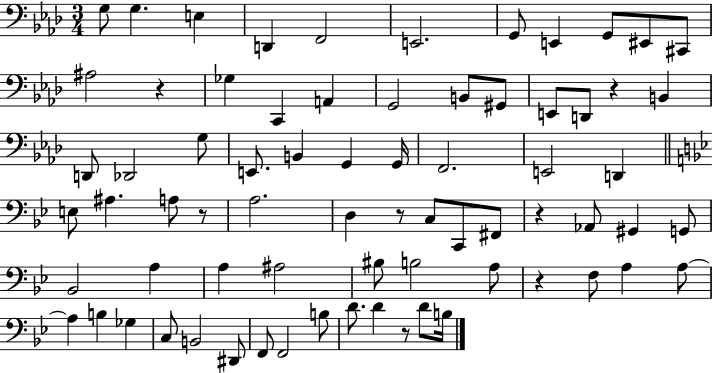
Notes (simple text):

G3/e G3/q. E3/q D2/q F2/h E2/h. G2/e E2/q G2/e E#2/e C#2/e A#3/h R/q Gb3/q C2/q A2/q G2/h B2/e G#2/e E2/e D2/e R/q B2/q D2/e Db2/h G3/e E2/e. B2/q G2/q G2/s F2/h. E2/h D2/q E3/e A#3/q. A3/e R/e A3/h. D3/q R/e C3/e C2/e F#2/e R/q Ab2/e G#2/q G2/e Bb2/h A3/q A3/q A#3/h B#3/e B3/h A3/e R/q F3/e A3/q A3/e A3/q B3/q Gb3/q C3/e B2/h D#2/e F2/e F2/h B3/e D4/e. D4/q R/e D4/e B3/s